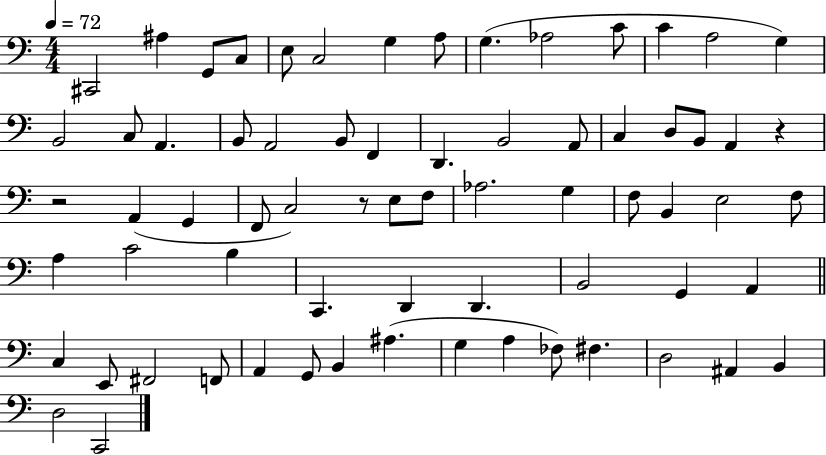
X:1
T:
M:4/4
L:1/8
Q:1/4=72
K:C clef=bass
^C,,4 ^A,2 G,, =C, | E, C,4 G,2 A, | (G,3 _A,4 C | C2 A,4 G,2) |
B,,4 C, A,,3 | B,, A,,4 B,, F,,2 | D,,3 B,,4 A,, | C,2 D, B,, A,,2 z2 |
z4 (A,,2 G,,2 | F,, C,4) z E, F, | _A,6 G,2 | F, B,,2 E,4 F, |
A,2 C4 B,2 | C,,3 D,,2 D,,3 | B,,4 G,,2 A,,2 ||
K:C clef=bass
C,2 E,, ^F,,4 =F,, | A,,2 G,, B,,2 (^A,3 | G,2 A,2 _F,) ^F,3 | D,4 ^A,,2 B,,2 |
D,4 C,,4 |]